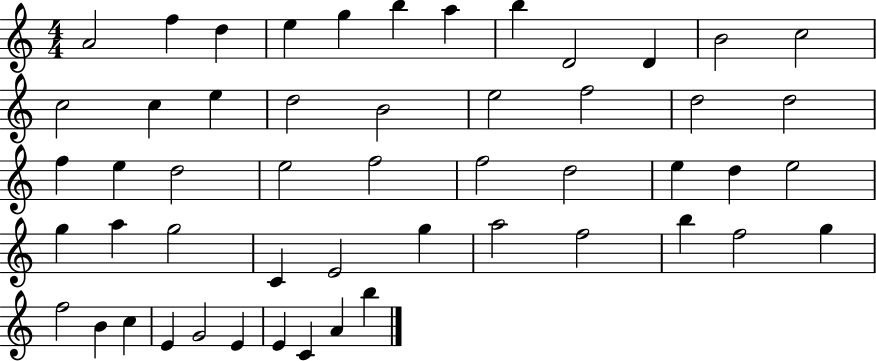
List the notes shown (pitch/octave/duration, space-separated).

A4/h F5/q D5/q E5/q G5/q B5/q A5/q B5/q D4/h D4/q B4/h C5/h C5/h C5/q E5/q D5/h B4/h E5/h F5/h D5/h D5/h F5/q E5/q D5/h E5/h F5/h F5/h D5/h E5/q D5/q E5/h G5/q A5/q G5/h C4/q E4/h G5/q A5/h F5/h B5/q F5/h G5/q F5/h B4/q C5/q E4/q G4/h E4/q E4/q C4/q A4/q B5/q